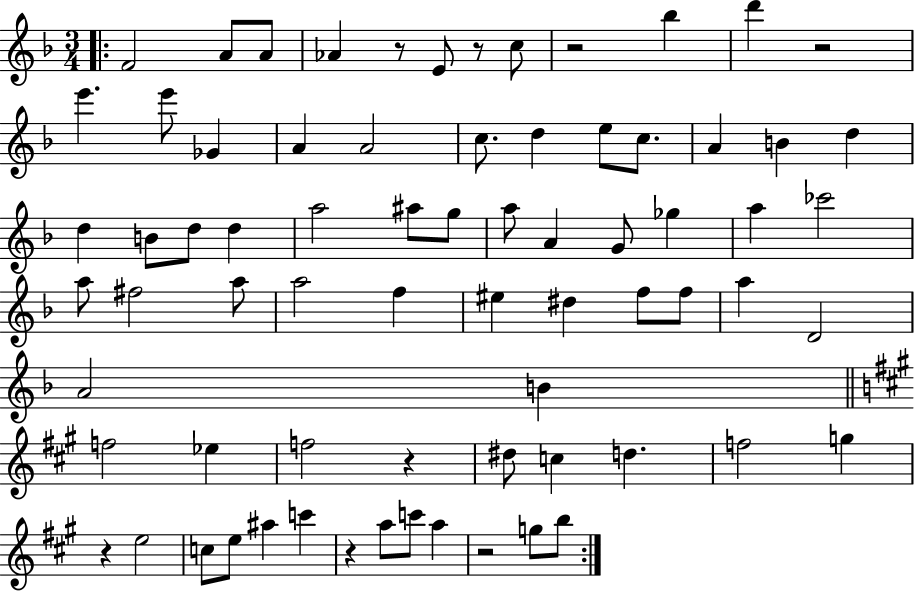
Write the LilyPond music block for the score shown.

{
  \clef treble
  \numericTimeSignature
  \time 3/4
  \key f \major
  \repeat volta 2 { \bar ".|:" f'2 a'8 a'8 | aes'4 r8 e'8 r8 c''8 | r2 bes''4 | d'''4 r2 | \break e'''4. e'''8 ges'4 | a'4 a'2 | c''8. d''4 e''8 c''8. | a'4 b'4 d''4 | \break d''4 b'8 d''8 d''4 | a''2 ais''8 g''8 | a''8 a'4 g'8 ges''4 | a''4 ces'''2 | \break a''8 fis''2 a''8 | a''2 f''4 | eis''4 dis''4 f''8 f''8 | a''4 d'2 | \break a'2 b'4 | \bar "||" \break \key a \major f''2 ees''4 | f''2 r4 | dis''8 c''4 d''4. | f''2 g''4 | \break r4 e''2 | c''8 e''8 ais''4 c'''4 | r4 a''8 c'''8 a''4 | r2 g''8 b''8 | \break }
}